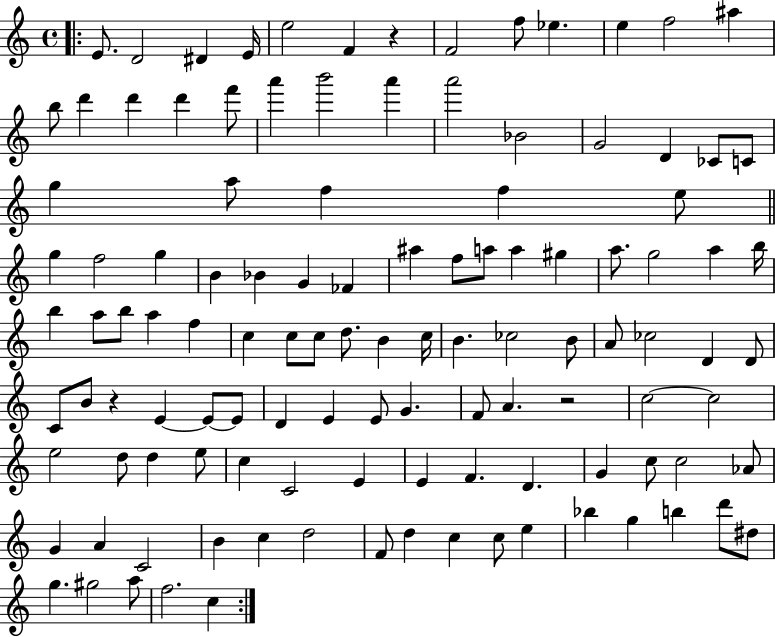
E4/e. D4/h D#4/q E4/s E5/h F4/q R/q F4/h F5/e Eb5/q. E5/q F5/h A#5/q B5/e D6/q D6/q D6/q F6/e A6/q B6/h A6/q A6/h Bb4/h G4/h D4/q Cb4/e C4/e G5/q A5/e F5/q F5/q E5/e G5/q F5/h G5/q B4/q Bb4/q G4/q Fb4/q A#5/q F5/e A5/e A5/q G#5/q A5/e. G5/h A5/q B5/s B5/q A5/e B5/e A5/q F5/q C5/q C5/e C5/e D5/e. B4/q C5/s B4/q. Cb5/h B4/e A4/e Cb5/h D4/q D4/e C4/e B4/e R/q E4/q E4/e E4/e D4/q E4/q E4/e G4/q. F4/e A4/q. R/h C5/h C5/h E5/h D5/e D5/q E5/e C5/q C4/h E4/q E4/q F4/q. D4/q. G4/q C5/e C5/h Ab4/e G4/q A4/q C4/h B4/q C5/q D5/h F4/e D5/q C5/q C5/e E5/q Bb5/q G5/q B5/q D6/e D#5/e G5/q. G#5/h A5/e F5/h. C5/q